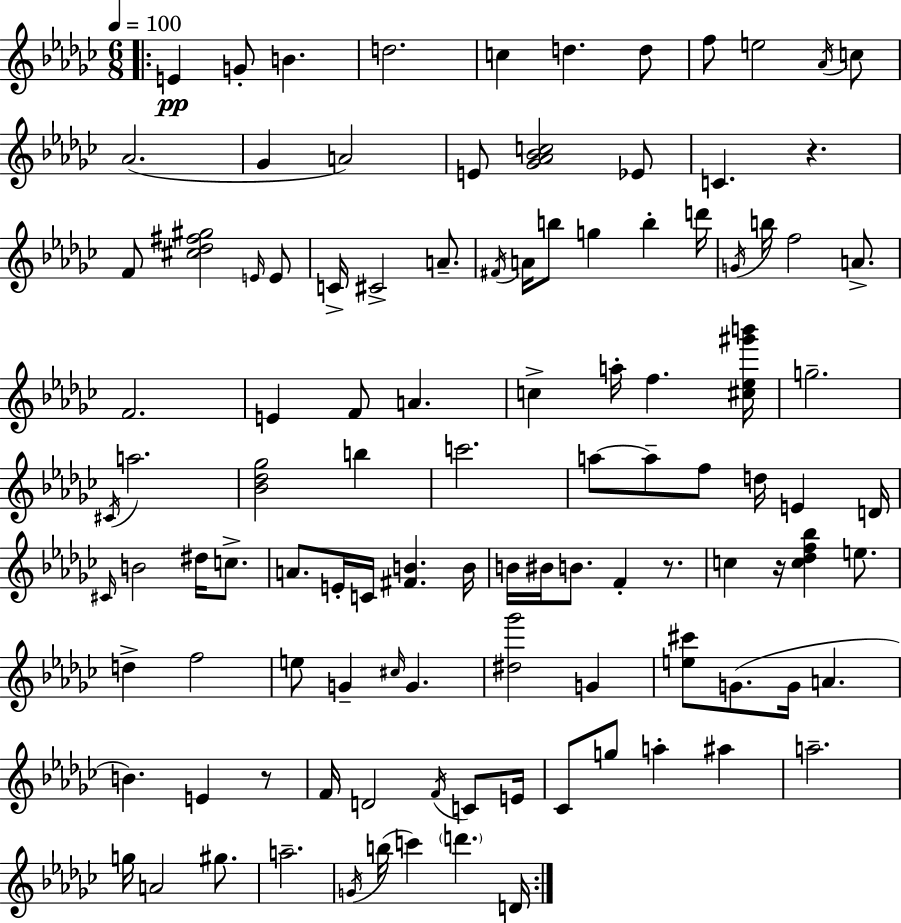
X:1
T:
M:6/8
L:1/8
Q:1/4=100
K:Ebm
|: !pp!=E2 .=G =B3 | =d6 | =c2 =d3 =d | f =e4 {/A/2} =c |
(A6 | G2 =A4) | =E [GAB=c]4 _E | =C3 z3 |
F [^cd^f^g]4 {=E/2} =E | !accent!=C/2 !accent!^C4 !tenuto!=A3/2 | {/^F/2} =A/2 =b =g2 .=b2 =d'/2 | {/=G/2} =b/2 f4 !accent!=A3/2 |
F6 | =E2 F =A3 | !accent!=c2 .=a/2 f3 [^ce^g'=b']/2 | !tenuto!=g6 |
{/^C/2} =a6 | [Bdg]4 =b2 | =c'6 | =a- !tenuto!=a f =d/2 =E2 =D/2 |
{^C/2} =B4 ^d/2 !accent!=c3/2 | =A3/2 .=E/2 =C/2 [^F=B]3 =B/2 | =B/2 ^B/2 =B3/2 .F2 z3/2 | =c2 z/2 [=cdfb]2 =e3/2 |
!accent!=d2 f4 | =e !tenuto!=G2 {^c/2} =G3 | [^dg']4 =G2 | [=e^c'] (=G3/2 =G/2 =A3 |
=B3) =E2 z | F/2 =D4 {/F/2} =C =E/2 | C =g .=a2 ^a2 | !tenuto!=a6 |
=g/2 =A4 ^g3/2 | !tenuto!=a6 | {/=G/2} (=b/2 =c'2) =d'3 =D/2 :|